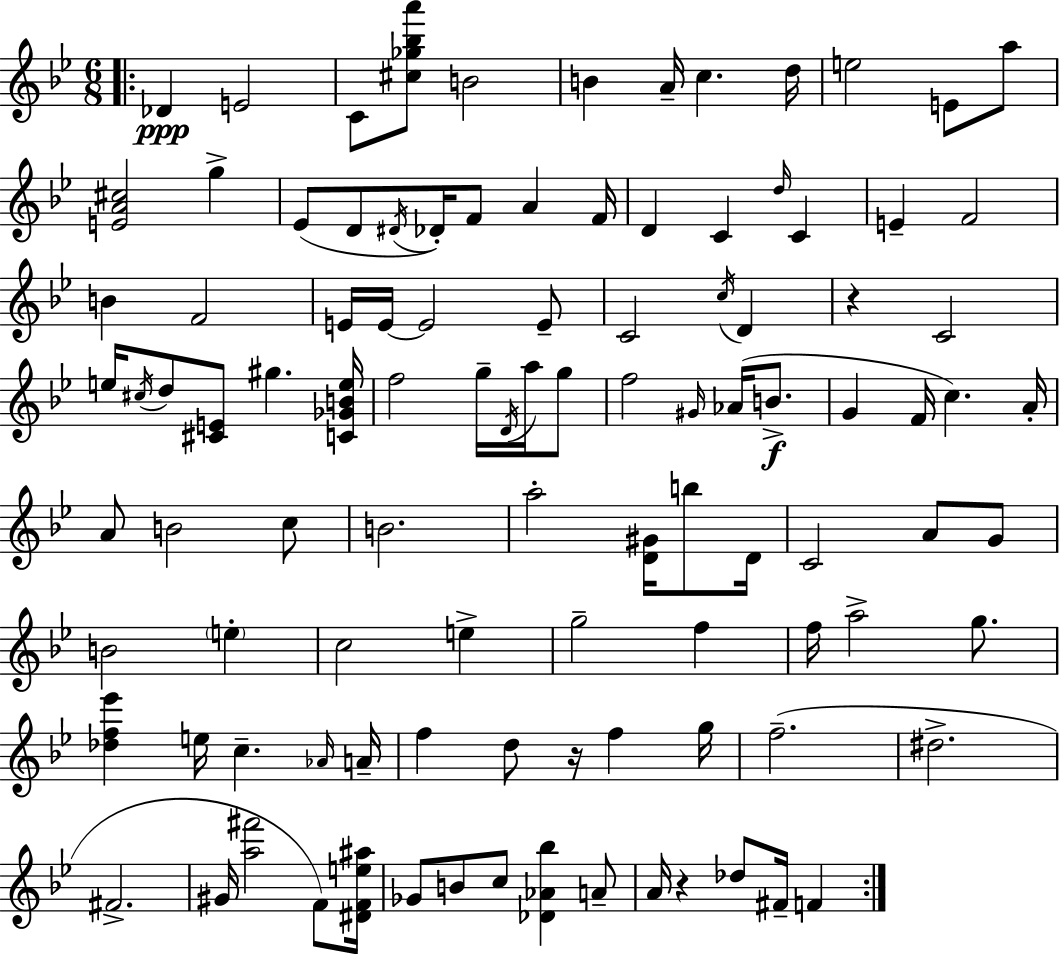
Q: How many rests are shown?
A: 3